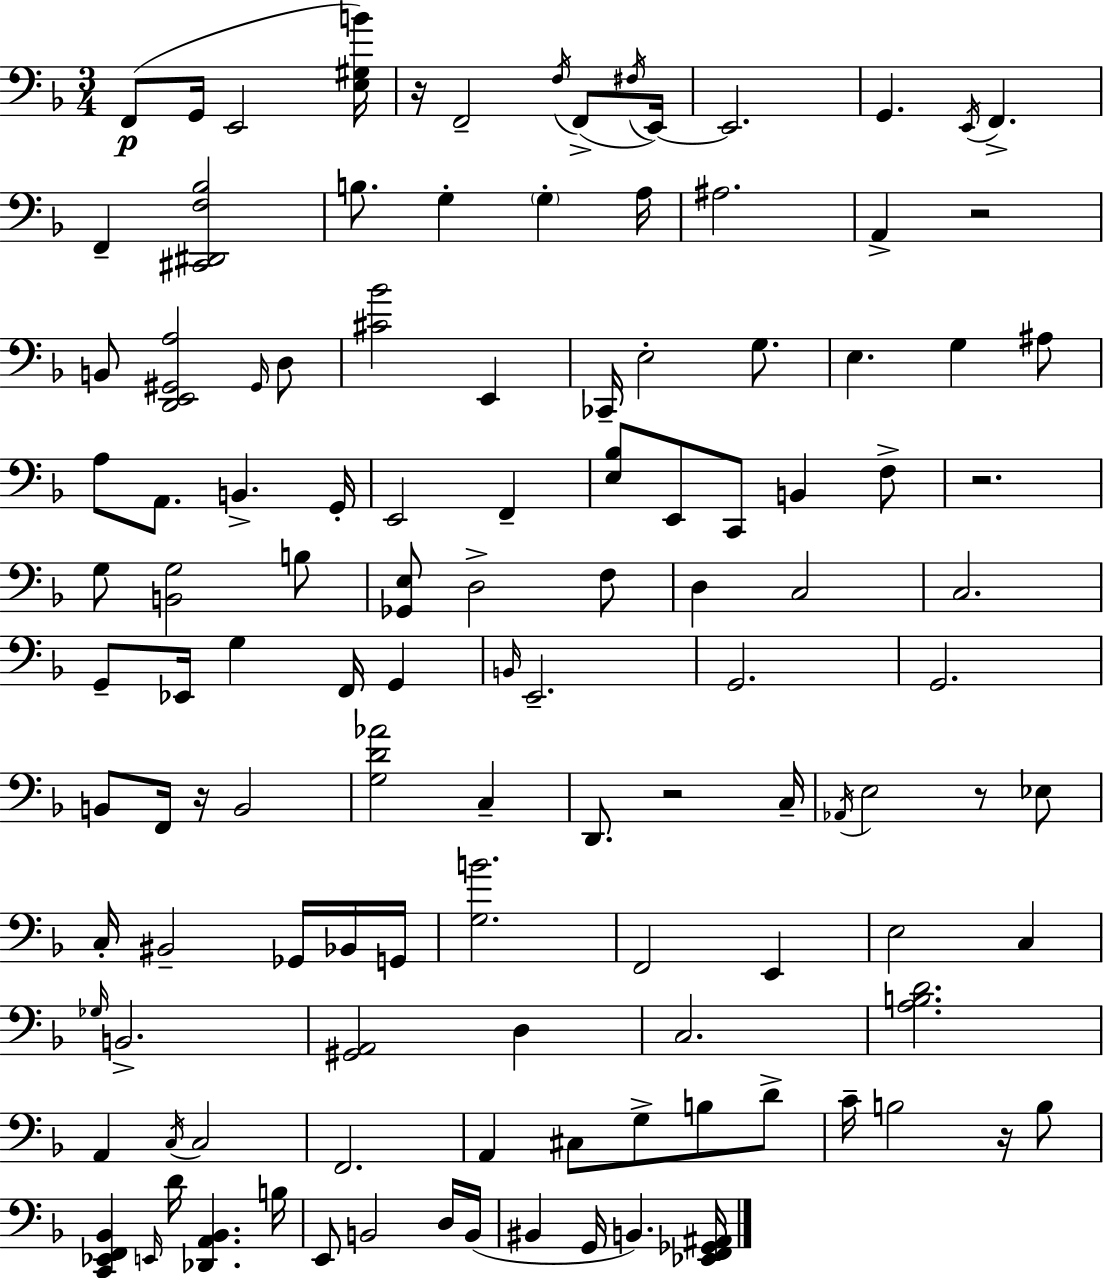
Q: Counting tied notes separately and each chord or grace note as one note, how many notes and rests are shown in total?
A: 120